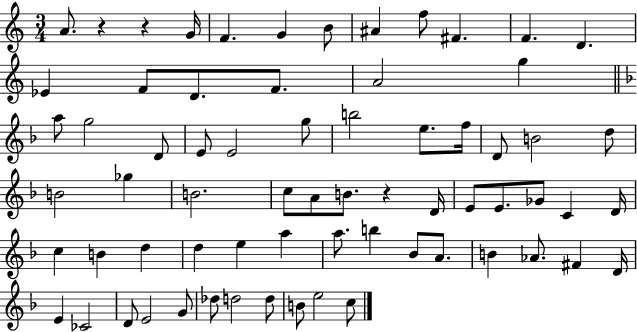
{
  \clef treble
  \numericTimeSignature
  \time 3/4
  \key c \major
  a'8. r4 r4 g'16 | f'4. g'4 b'8 | ais'4 f''8 fis'4. | f'4. d'4. | \break ees'4 f'8 d'8. f'8. | a'2 g''4 | \bar "||" \break \key d \minor a''8 g''2 d'8 | e'8 e'2 g''8 | b''2 e''8. f''16 | d'8 b'2 d''8 | \break b'2 ges''4 | b'2. | c''8 a'8 b'8. r4 d'16 | e'8 e'8. ges'8 c'4 d'16 | \break c''4 b'4 d''4 | d''4 e''4 a''4 | a''8. b''4 bes'8 a'8. | b'4 aes'8. fis'4 d'16 | \break e'4 ces'2 | d'8 e'2 g'8 | des''8 d''2 d''8 | b'8 e''2 c''8 | \break \bar "|."
}